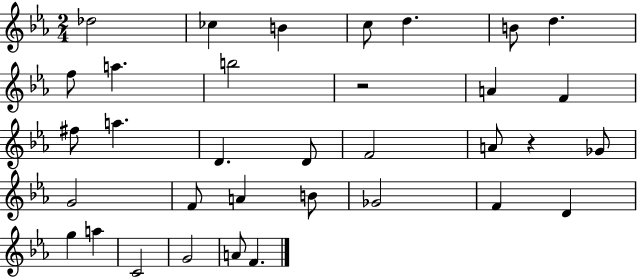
Db5/h Cb5/q B4/q C5/e D5/q. B4/e D5/q. F5/e A5/q. B5/h R/h A4/q F4/q F#5/e A5/q. D4/q. D4/e F4/h A4/e R/q Gb4/e G4/h F4/e A4/q B4/e Gb4/h F4/q D4/q G5/q A5/q C4/h G4/h A4/e F4/q.